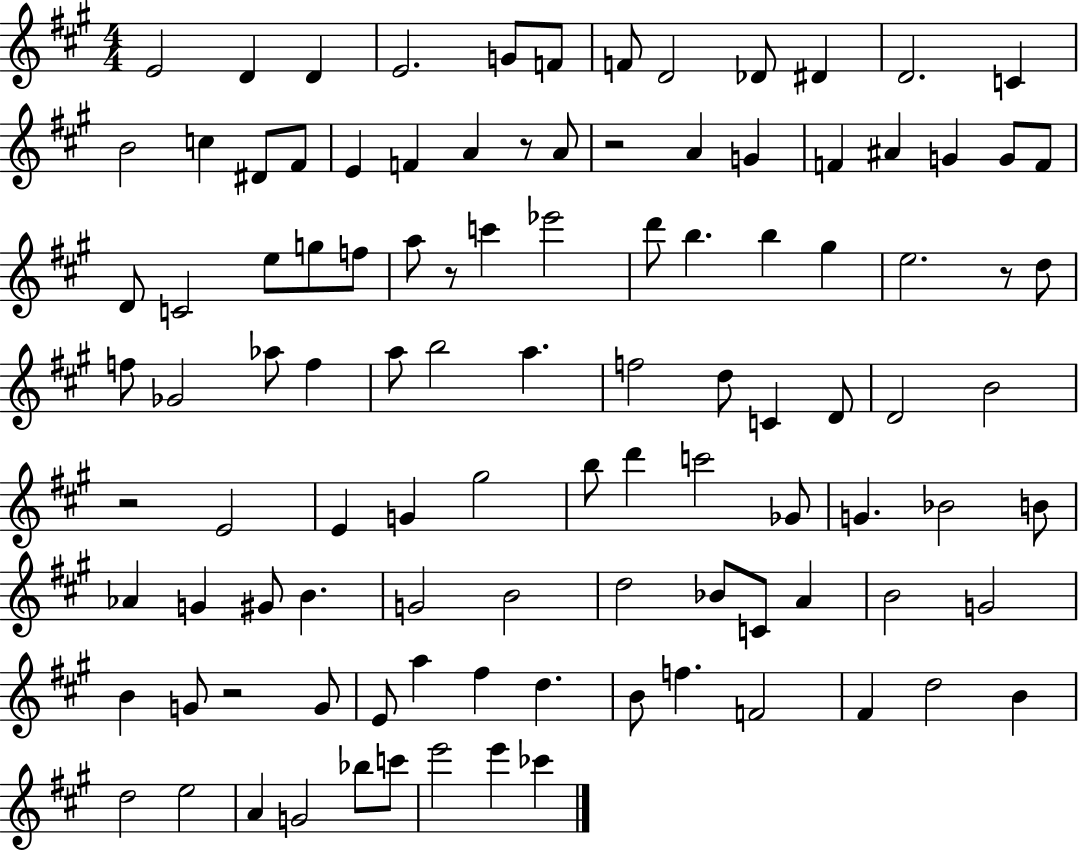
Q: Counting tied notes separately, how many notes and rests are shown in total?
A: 105